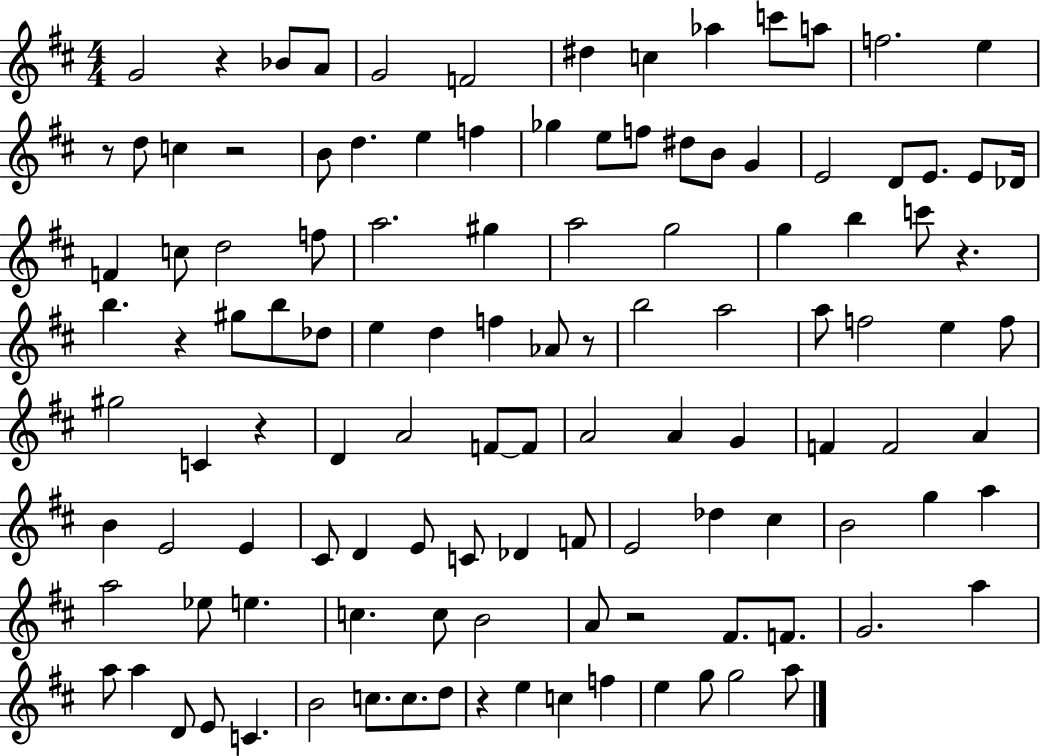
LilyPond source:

{
  \clef treble
  \numericTimeSignature
  \time 4/4
  \key d \major
  g'2 r4 bes'8 a'8 | g'2 f'2 | dis''4 c''4 aes''4 c'''8 a''8 | f''2. e''4 | \break r8 d''8 c''4 r2 | b'8 d''4. e''4 f''4 | ges''4 e''8 f''8 dis''8 b'8 g'4 | e'2 d'8 e'8. e'8 des'16 | \break f'4 c''8 d''2 f''8 | a''2. gis''4 | a''2 g''2 | g''4 b''4 c'''8 r4. | \break b''4. r4 gis''8 b''8 des''8 | e''4 d''4 f''4 aes'8 r8 | b''2 a''2 | a''8 f''2 e''4 f''8 | \break gis''2 c'4 r4 | d'4 a'2 f'8~ f'8 | a'2 a'4 g'4 | f'4 f'2 a'4 | \break b'4 e'2 e'4 | cis'8 d'4 e'8 c'8 des'4 f'8 | e'2 des''4 cis''4 | b'2 g''4 a''4 | \break a''2 ees''8 e''4. | c''4. c''8 b'2 | a'8 r2 fis'8. f'8. | g'2. a''4 | \break a''8 a''4 d'8 e'8 c'4. | b'2 c''8. c''8. d''8 | r4 e''4 c''4 f''4 | e''4 g''8 g''2 a''8 | \break \bar "|."
}